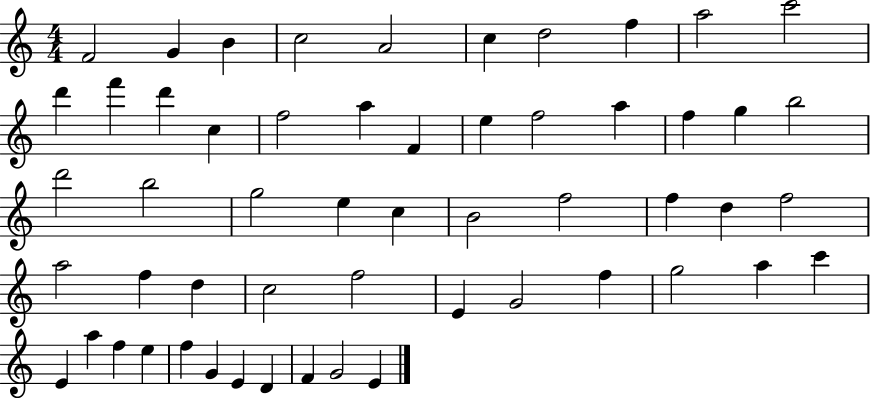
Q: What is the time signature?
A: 4/4